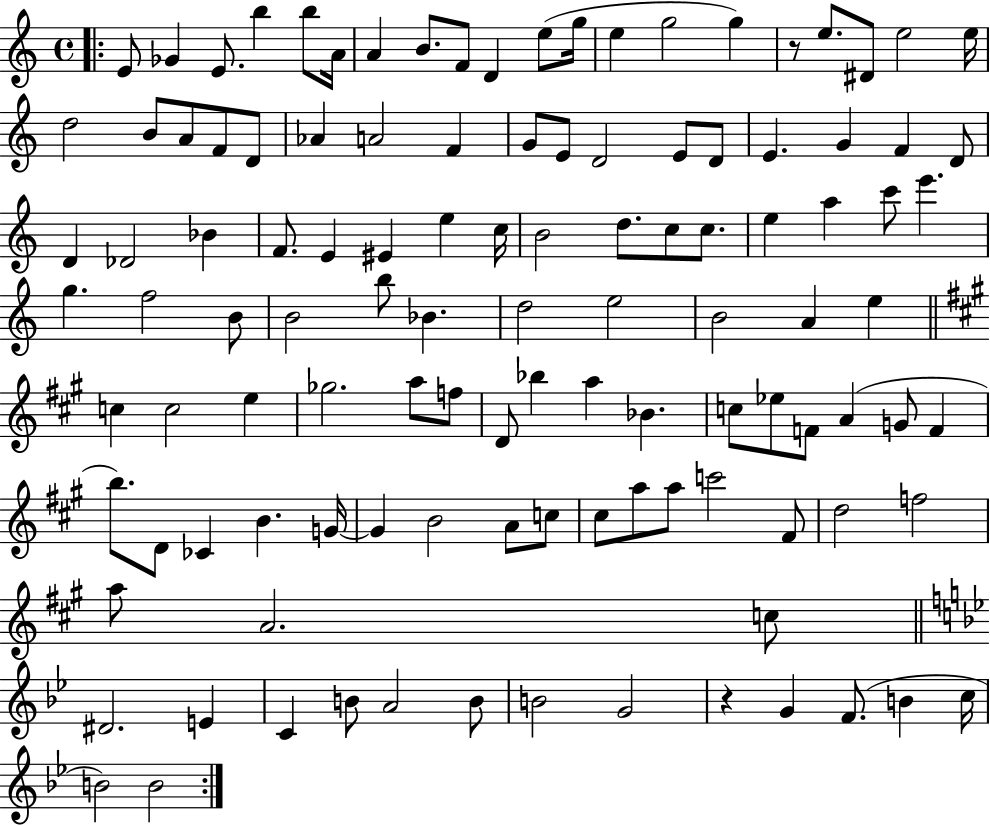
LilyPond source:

{
  \clef treble
  \time 4/4
  \defaultTimeSignature
  \key c \major
  \repeat volta 2 { \bar ".|:" e'8 ges'4 e'8. b''4 b''8 a'16 | a'4 b'8. f'8 d'4 e''8( g''16 | e''4 g''2 g''4) | r8 e''8. dis'8 e''2 e''16 | \break d''2 b'8 a'8 f'8 d'8 | aes'4 a'2 f'4 | g'8 e'8 d'2 e'8 d'8 | e'4. g'4 f'4 d'8 | \break d'4 des'2 bes'4 | f'8. e'4 eis'4 e''4 c''16 | b'2 d''8. c''8 c''8. | e''4 a''4 c'''8 e'''4. | \break g''4. f''2 b'8 | b'2 b''8 bes'4. | d''2 e''2 | b'2 a'4 e''4 | \break \bar "||" \break \key a \major c''4 c''2 e''4 | ges''2. a''8 f''8 | d'8 bes''4 a''4 bes'4. | c''8 ees''8 f'8 a'4( g'8 f'4 | \break b''8.) d'8 ces'4 b'4. g'16~ | g'4 b'2 a'8 c''8 | cis''8 a''8 a''8 c'''2 fis'8 | d''2 f''2 | \break a''8 a'2. c''8 | \bar "||" \break \key bes \major dis'2. e'4 | c'4 b'8 a'2 b'8 | b'2 g'2 | r4 g'4 f'8.( b'4 c''16 | \break b'2) b'2 | }
}